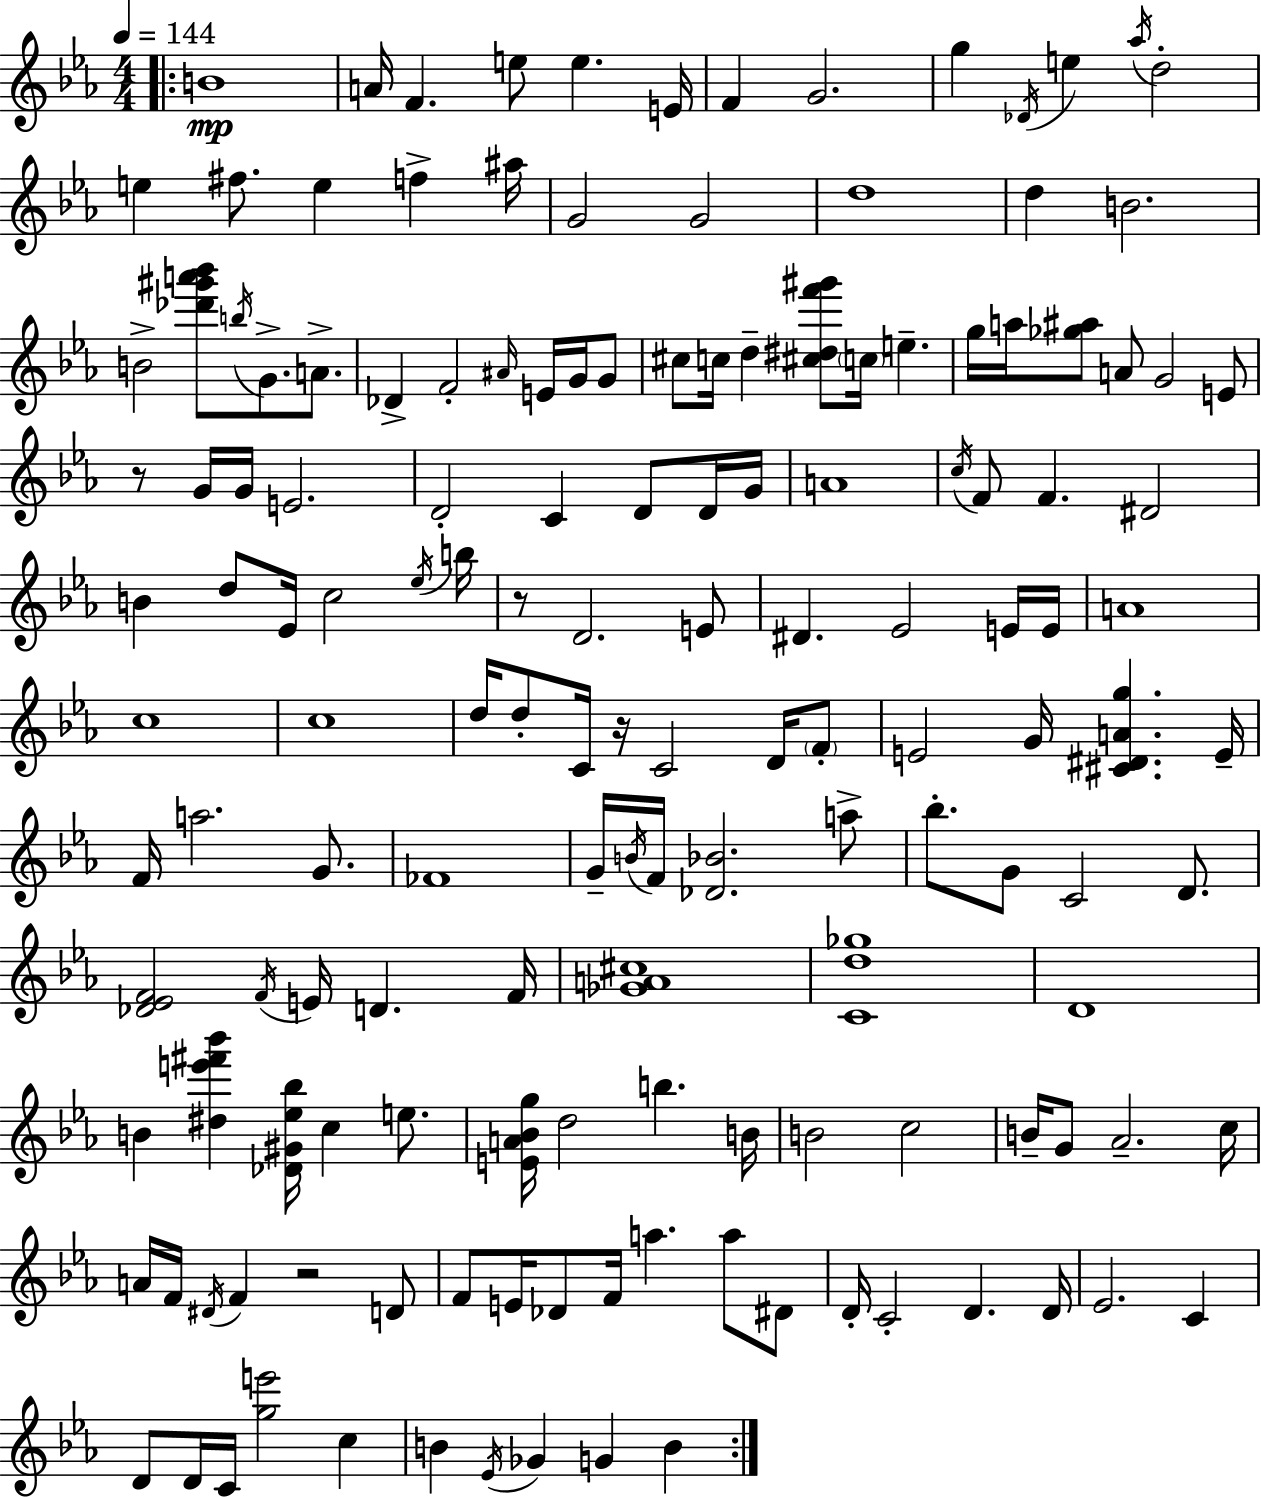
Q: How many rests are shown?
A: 4